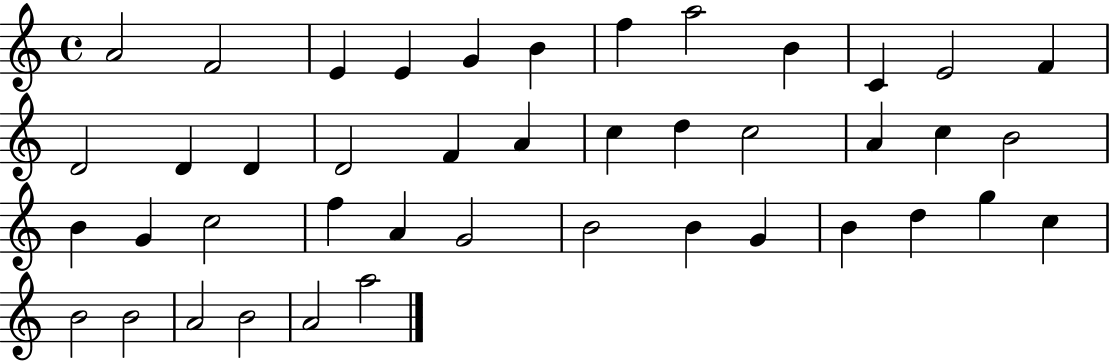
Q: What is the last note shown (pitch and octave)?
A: A5